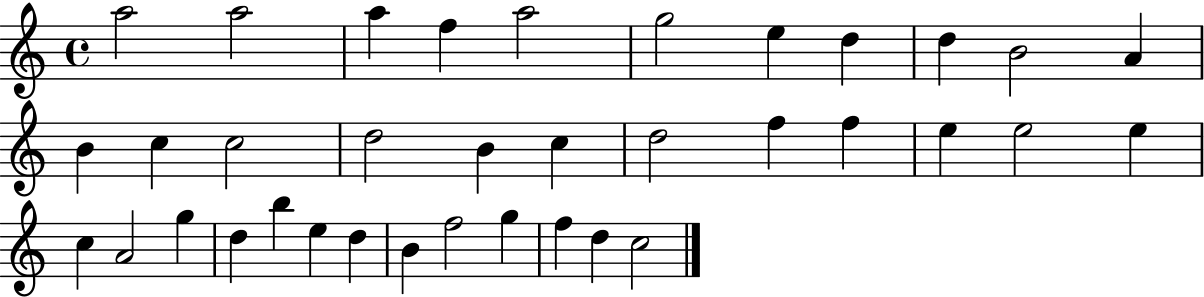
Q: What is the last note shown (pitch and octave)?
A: C5